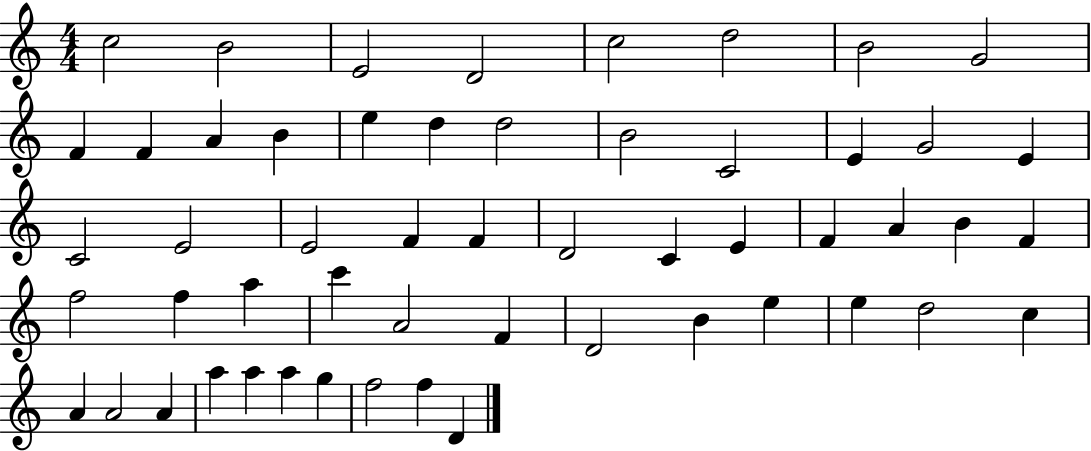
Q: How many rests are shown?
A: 0